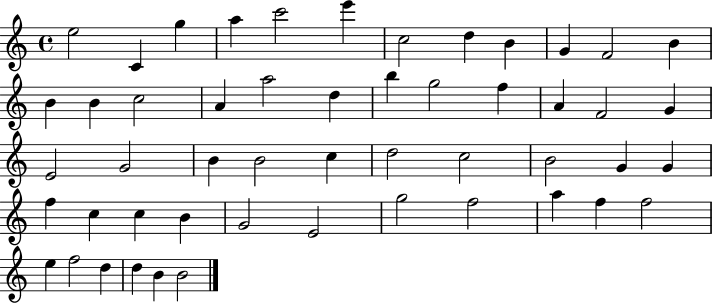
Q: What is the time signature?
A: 4/4